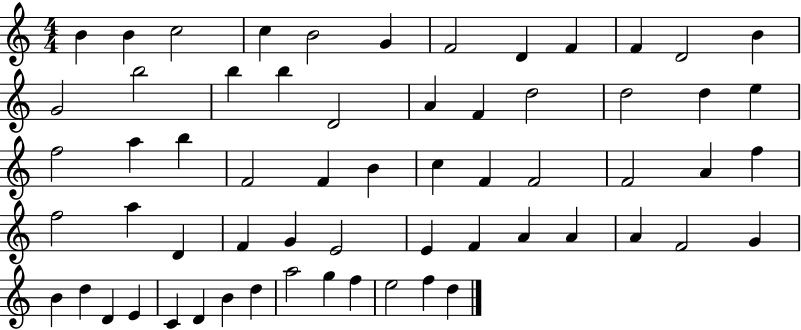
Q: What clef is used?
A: treble